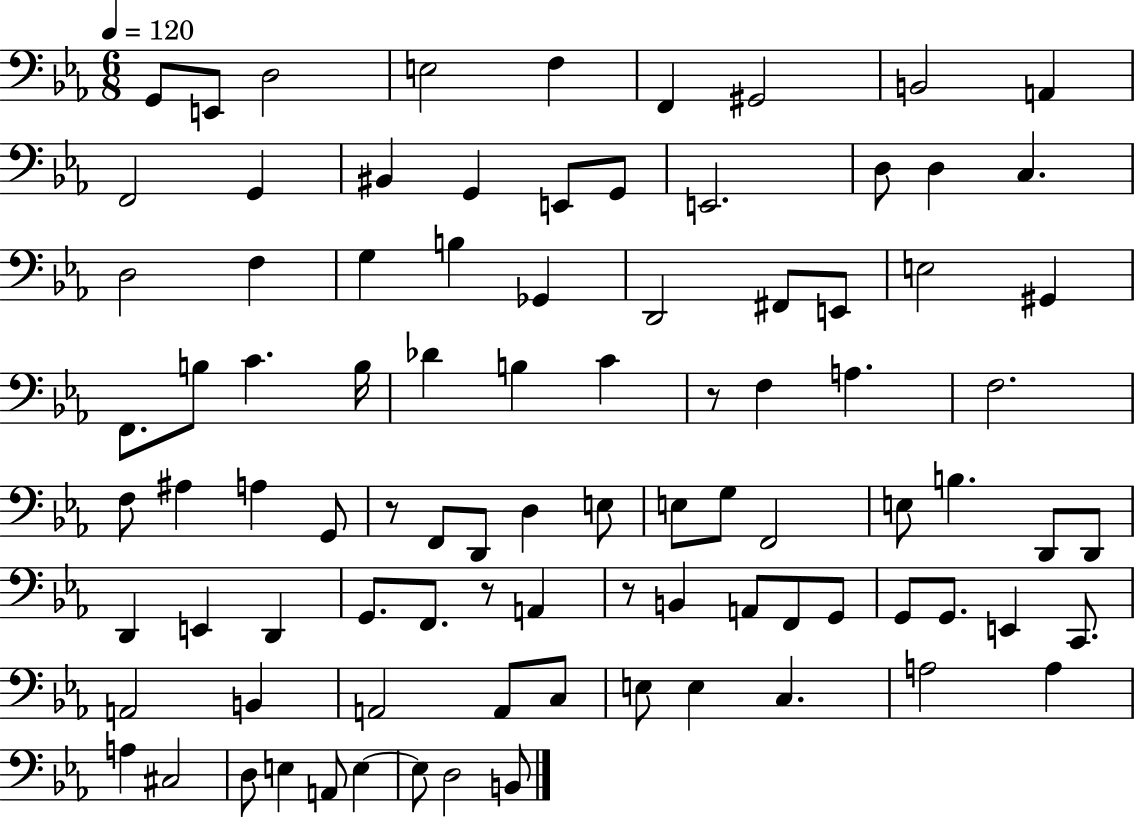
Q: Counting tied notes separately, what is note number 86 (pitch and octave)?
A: D3